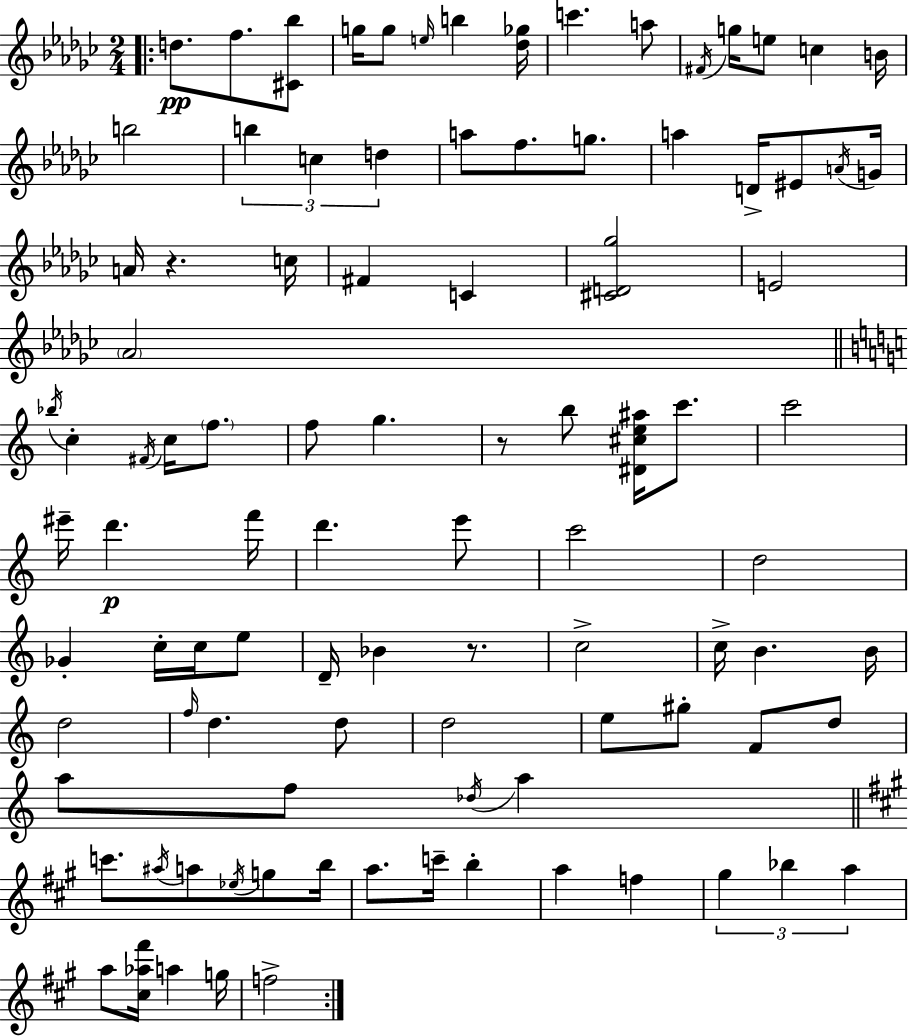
D5/e. F5/e. [C#4,Bb5]/e G5/s G5/e {E5/s} B5/q [Db5,Gb5]/s C6/q. A5/e {F#4/s} G5/s E5/e C5/q B4/s B5/h 3(B5/q C5/q D5/q) A5/e F5/e. G5/e. A5/q D4/s E#4/e {A4/s} G4/s A4/s R/q. C5/s F#4/q C4/q [C#4,D4,Gb5]/h E4/h Ab4/h {Bb5/s} C5/q {F#4/s} C5/s F5/e. F5/e G5/q. R/e B5/e [D#4,C#5,E5,A#5]/s C6/e. C6/h E#6/s D6/q. F6/s D6/q. E6/e C6/h D5/h Gb4/q C5/s C5/s E5/e D4/s Bb4/q R/e. C5/h C5/s B4/q. B4/s D5/h {F5/s} D5/q. D5/e D5/h E5/e G#5/e F4/e D5/e A5/e F5/e {Db5/s} A5/q C6/e. {A#5/s} A5/e {Eb5/s} G5/e B5/s A5/e. C6/s B5/q A5/q F5/q 3(G#5/q Bb5/q A5/q) A5/e [C#5,Ab5,F#6]/s A5/q G5/s F5/h